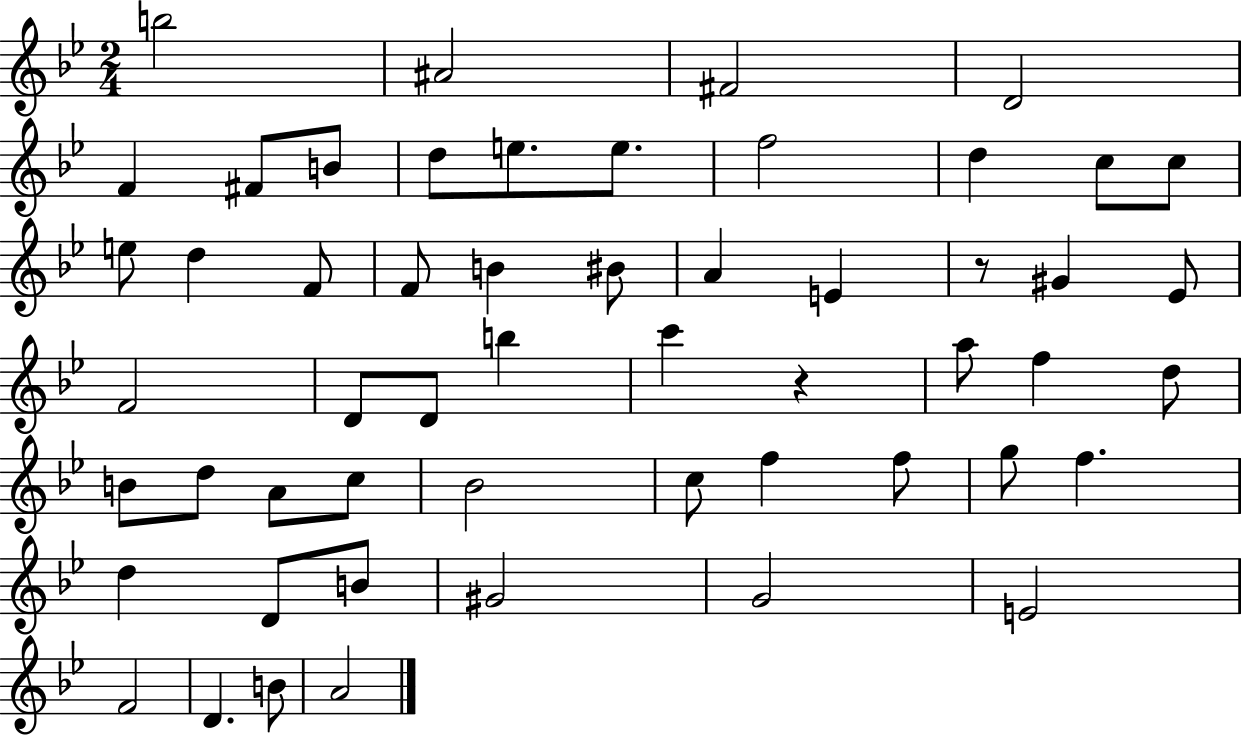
X:1
T:
M:2/4
L:1/8
K:Bb
=b4 | ^A4 | ^F4 | D4 |
F2 ^F =B | d =e3/2 =e3/2 | f4 | d2 c c |
=e d2 F | F =B2 ^B | A2 =E2 | z ^G2 E |
F4 | D D =b2 | c'2 z2 | a f2 d |
=B d A c | B4 | c f2 f | g f3 |
d2 D =B | ^G4 | G4 | =E4 |
F4 | D3 =B | A4 |]